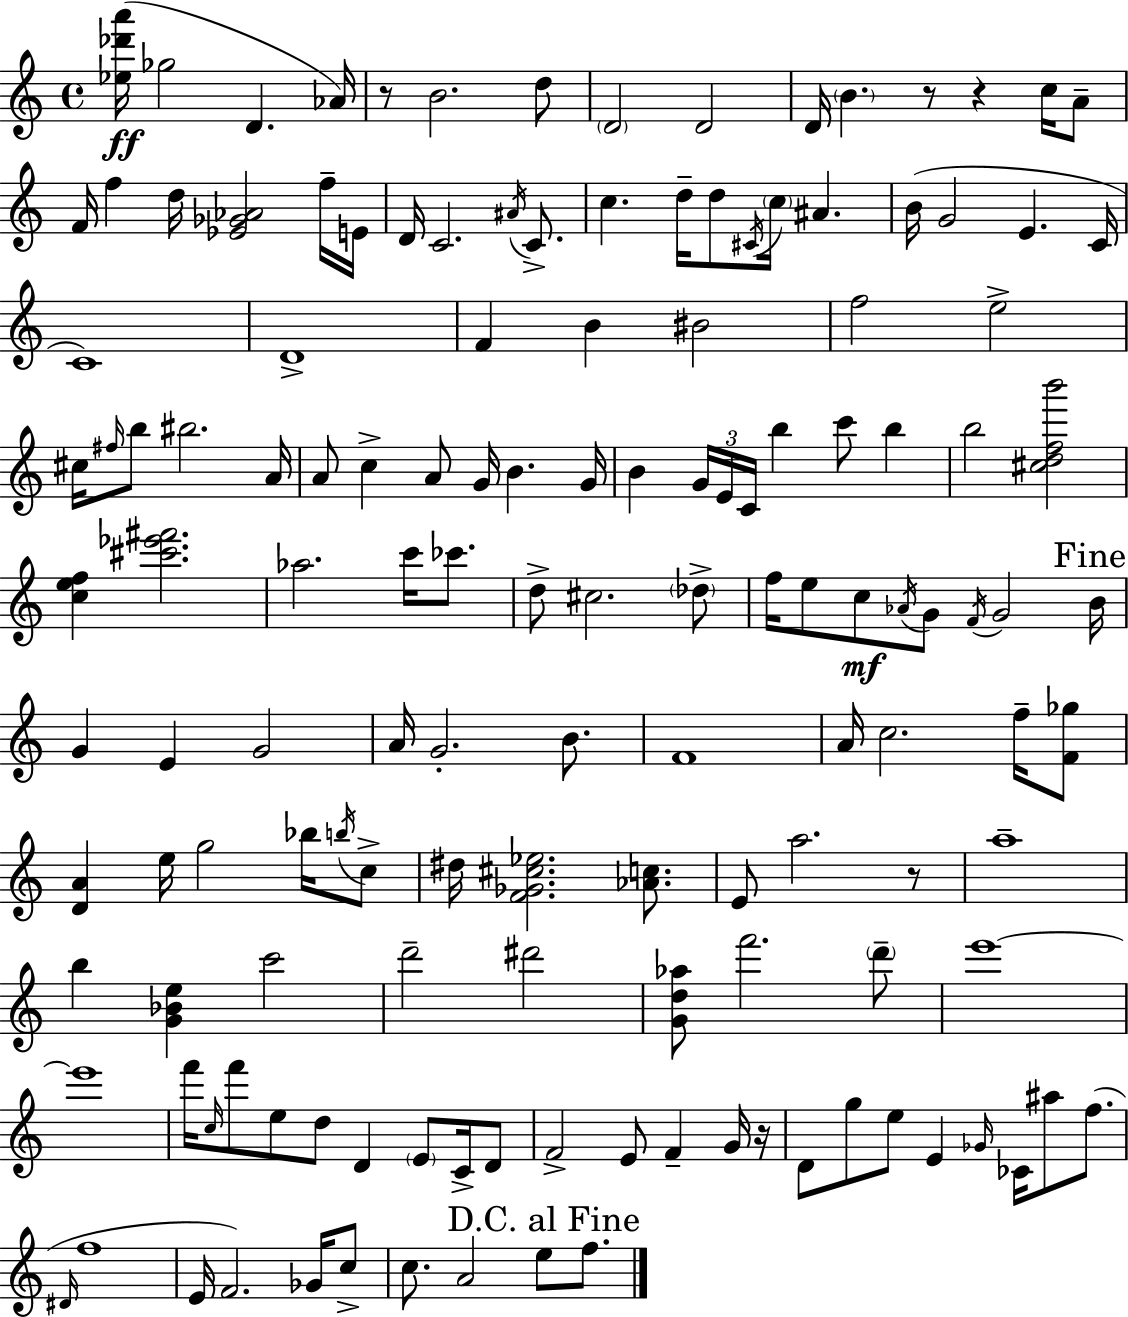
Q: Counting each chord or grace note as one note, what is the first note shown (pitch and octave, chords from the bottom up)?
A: [Eb5,Db6,A6]